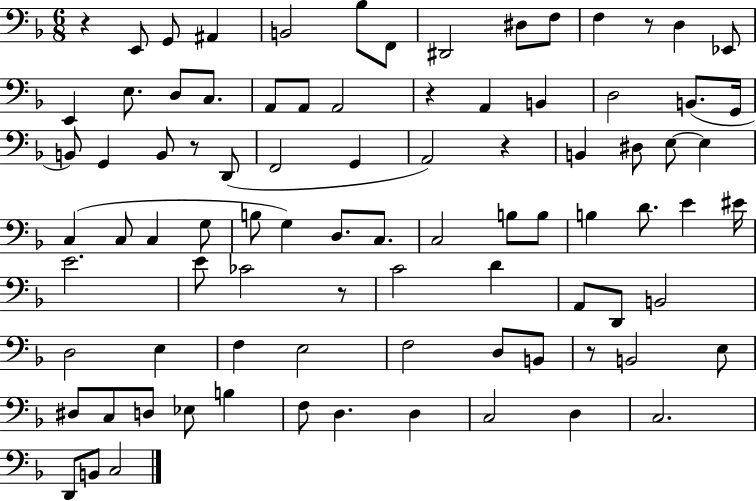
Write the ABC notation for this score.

X:1
T:
M:6/8
L:1/8
K:F clef=bass
z2 E,, G,, ^A,,2 | =B,,4 _B, F,, | ^D,,4 ^D, F, | F,2 z D,2 _E,, |
E,,2 E,3/2 D, C,3/2 | A,, A,, A,,4 | z2 A,,2 =B,,2 | D,4 (=B,,3/2 G,,/2 |
=B,,) G,,2 =B,, z (D,, | F,,4 G,,2 | A,,4) z2 | =B,,2 ^D, E,- E,2 |
(C,2 C, C,2 G, | =B, G,2) D,3/2 C,3/2 | C,4 =B, =B, | =B,2 D3/2 E2 ^E/2 |
E6 | E _C4 z | C4 D2 | A,, D,, =B,,4 |
D,4 E,2 | F,2 E,4 | F,4 D, =B,, | z =B,,4 E, |
^D, C, =D, _E, =B,2 | F, D,3 D,2 | C,4 D,2 | C,6 |
D,, =B,, C,4 |]